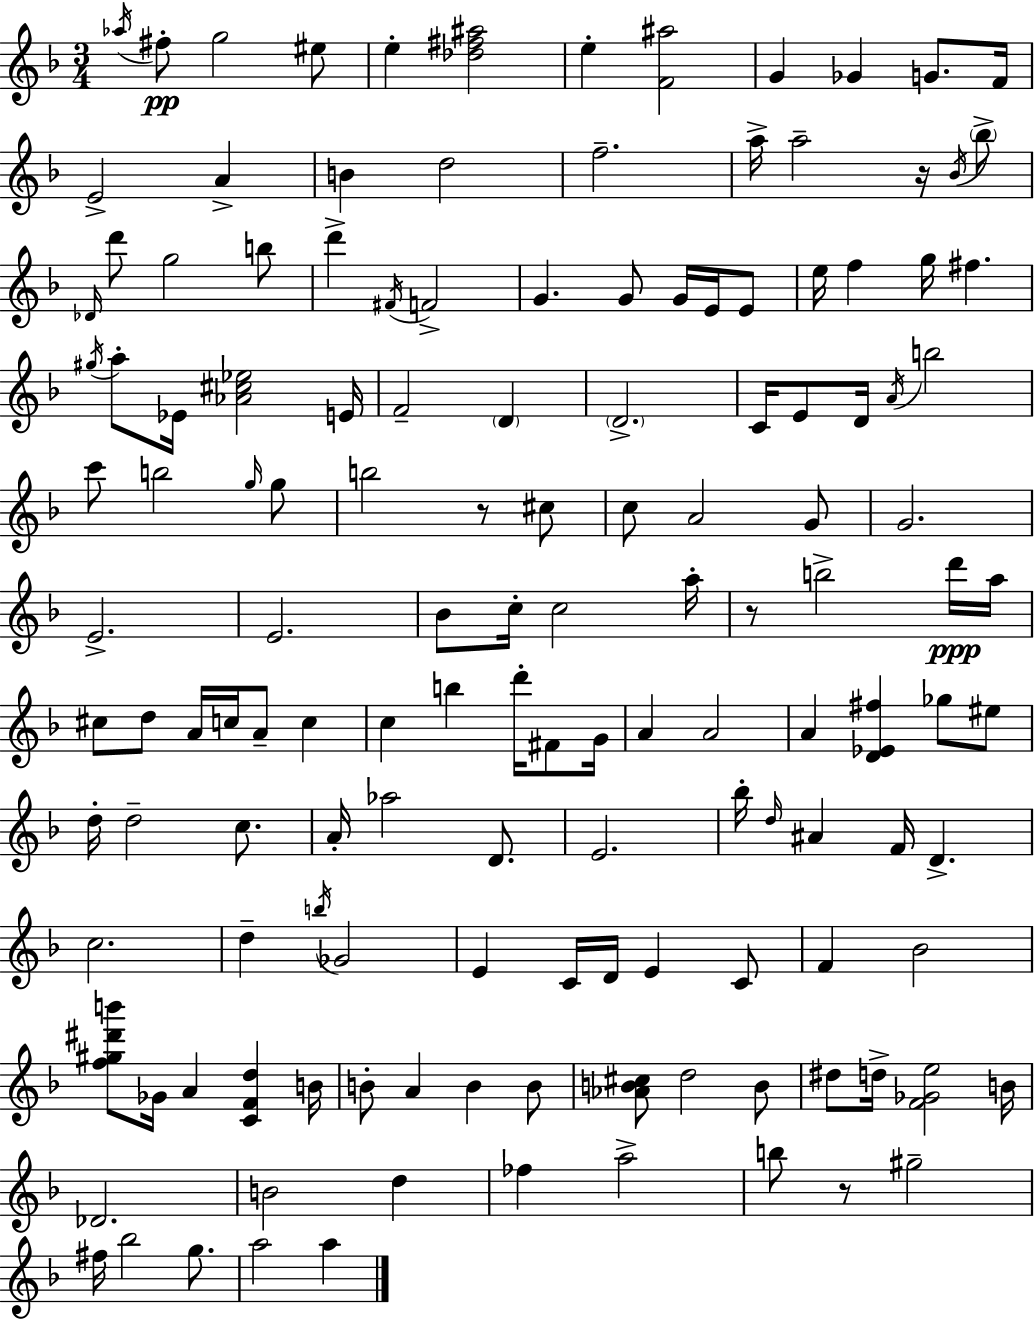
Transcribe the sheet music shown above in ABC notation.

X:1
T:
M:3/4
L:1/8
K:F
{/_a/2} !pp!.^f g4 ^e | .e2 [_d^f^a]4 | .e2 [F^a]4 | G2 _G2 =G3/2 F/2 |
!accent!E4 !accent!A2 | =B2 d4 | !tenuto!f6 | !accent!a/2 !tenuto!a4 z/2 {/B/2} !accent!b |
{_D/2} =d' g4 =b | !accent!d'2 {/^F/2} !accent!=F4 | G3 G G/2 E/2 E | e/2 f2 g/2 ^f3 |
{/^g/2} .a _E/2 [_A^c_e]4 =E/2 | !tenuto!F4 D2 | !accent!D6 | C/2 E D/2 {/A/2} =b4 |
c' =b4 {g/2} g | =b4 z ^c | c A4 G | G6 |
!accent!E6 | E6 | B .c/2 c4 .a/2 | z !accent!=b4 !ppp!d'/2 a/2 |
^c d A/2 =c/2 !tenuto!A =c2 | c2 =b2 .d'/2 ^F G/2 | A2 A4 | A2 [D_E^f]2 _g ^e |
.d/2 !tenuto!d4 c3/2 | .A/2 _a4 D3/2 | E6 | .b/2 {d/2} ^A2 F/2 !accent!D3 |
c6 | !tenuto!d2 {/=b/2} _G4 | E2 C/2 D/2 E2 C | F2 B4 |
[f^g^d'=b'] _G/2 A2 [CF=d]2 =B/2 | .=B A2 =B2 =B | [_A=B^c] d4 =B | ^d !accent!=d/2 [F_Ge]4 =B/2 |
_D6 | =B4 d2 | _f2 !accent!a4 | =b z !tenuto!^g4 |
^f/2 b4 g3/2 | a4 a2 |]